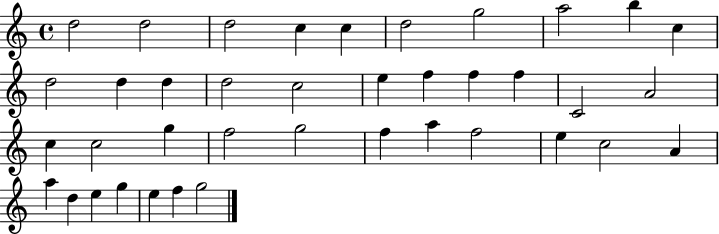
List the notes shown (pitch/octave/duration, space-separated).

D5/h D5/h D5/h C5/q C5/q D5/h G5/h A5/h B5/q C5/q D5/h D5/q D5/q D5/h C5/h E5/q F5/q F5/q F5/q C4/h A4/h C5/q C5/h G5/q F5/h G5/h F5/q A5/q F5/h E5/q C5/h A4/q A5/q D5/q E5/q G5/q E5/q F5/q G5/h